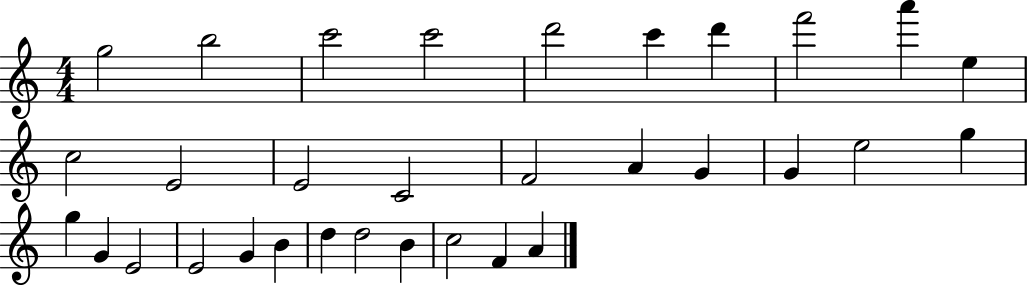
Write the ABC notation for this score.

X:1
T:
M:4/4
L:1/8
K:C
g4 b4 | c'4 c'4 | d'4 c'2 d'2 | f'4 a'2 e2 |
c4 E4 | E4 C4 | F4 A2 G2 | G2 e4 g2 |
g2 G2 E4 | E4 G2 B2 | d2 d4 B2 | c4 F2 A2 |]